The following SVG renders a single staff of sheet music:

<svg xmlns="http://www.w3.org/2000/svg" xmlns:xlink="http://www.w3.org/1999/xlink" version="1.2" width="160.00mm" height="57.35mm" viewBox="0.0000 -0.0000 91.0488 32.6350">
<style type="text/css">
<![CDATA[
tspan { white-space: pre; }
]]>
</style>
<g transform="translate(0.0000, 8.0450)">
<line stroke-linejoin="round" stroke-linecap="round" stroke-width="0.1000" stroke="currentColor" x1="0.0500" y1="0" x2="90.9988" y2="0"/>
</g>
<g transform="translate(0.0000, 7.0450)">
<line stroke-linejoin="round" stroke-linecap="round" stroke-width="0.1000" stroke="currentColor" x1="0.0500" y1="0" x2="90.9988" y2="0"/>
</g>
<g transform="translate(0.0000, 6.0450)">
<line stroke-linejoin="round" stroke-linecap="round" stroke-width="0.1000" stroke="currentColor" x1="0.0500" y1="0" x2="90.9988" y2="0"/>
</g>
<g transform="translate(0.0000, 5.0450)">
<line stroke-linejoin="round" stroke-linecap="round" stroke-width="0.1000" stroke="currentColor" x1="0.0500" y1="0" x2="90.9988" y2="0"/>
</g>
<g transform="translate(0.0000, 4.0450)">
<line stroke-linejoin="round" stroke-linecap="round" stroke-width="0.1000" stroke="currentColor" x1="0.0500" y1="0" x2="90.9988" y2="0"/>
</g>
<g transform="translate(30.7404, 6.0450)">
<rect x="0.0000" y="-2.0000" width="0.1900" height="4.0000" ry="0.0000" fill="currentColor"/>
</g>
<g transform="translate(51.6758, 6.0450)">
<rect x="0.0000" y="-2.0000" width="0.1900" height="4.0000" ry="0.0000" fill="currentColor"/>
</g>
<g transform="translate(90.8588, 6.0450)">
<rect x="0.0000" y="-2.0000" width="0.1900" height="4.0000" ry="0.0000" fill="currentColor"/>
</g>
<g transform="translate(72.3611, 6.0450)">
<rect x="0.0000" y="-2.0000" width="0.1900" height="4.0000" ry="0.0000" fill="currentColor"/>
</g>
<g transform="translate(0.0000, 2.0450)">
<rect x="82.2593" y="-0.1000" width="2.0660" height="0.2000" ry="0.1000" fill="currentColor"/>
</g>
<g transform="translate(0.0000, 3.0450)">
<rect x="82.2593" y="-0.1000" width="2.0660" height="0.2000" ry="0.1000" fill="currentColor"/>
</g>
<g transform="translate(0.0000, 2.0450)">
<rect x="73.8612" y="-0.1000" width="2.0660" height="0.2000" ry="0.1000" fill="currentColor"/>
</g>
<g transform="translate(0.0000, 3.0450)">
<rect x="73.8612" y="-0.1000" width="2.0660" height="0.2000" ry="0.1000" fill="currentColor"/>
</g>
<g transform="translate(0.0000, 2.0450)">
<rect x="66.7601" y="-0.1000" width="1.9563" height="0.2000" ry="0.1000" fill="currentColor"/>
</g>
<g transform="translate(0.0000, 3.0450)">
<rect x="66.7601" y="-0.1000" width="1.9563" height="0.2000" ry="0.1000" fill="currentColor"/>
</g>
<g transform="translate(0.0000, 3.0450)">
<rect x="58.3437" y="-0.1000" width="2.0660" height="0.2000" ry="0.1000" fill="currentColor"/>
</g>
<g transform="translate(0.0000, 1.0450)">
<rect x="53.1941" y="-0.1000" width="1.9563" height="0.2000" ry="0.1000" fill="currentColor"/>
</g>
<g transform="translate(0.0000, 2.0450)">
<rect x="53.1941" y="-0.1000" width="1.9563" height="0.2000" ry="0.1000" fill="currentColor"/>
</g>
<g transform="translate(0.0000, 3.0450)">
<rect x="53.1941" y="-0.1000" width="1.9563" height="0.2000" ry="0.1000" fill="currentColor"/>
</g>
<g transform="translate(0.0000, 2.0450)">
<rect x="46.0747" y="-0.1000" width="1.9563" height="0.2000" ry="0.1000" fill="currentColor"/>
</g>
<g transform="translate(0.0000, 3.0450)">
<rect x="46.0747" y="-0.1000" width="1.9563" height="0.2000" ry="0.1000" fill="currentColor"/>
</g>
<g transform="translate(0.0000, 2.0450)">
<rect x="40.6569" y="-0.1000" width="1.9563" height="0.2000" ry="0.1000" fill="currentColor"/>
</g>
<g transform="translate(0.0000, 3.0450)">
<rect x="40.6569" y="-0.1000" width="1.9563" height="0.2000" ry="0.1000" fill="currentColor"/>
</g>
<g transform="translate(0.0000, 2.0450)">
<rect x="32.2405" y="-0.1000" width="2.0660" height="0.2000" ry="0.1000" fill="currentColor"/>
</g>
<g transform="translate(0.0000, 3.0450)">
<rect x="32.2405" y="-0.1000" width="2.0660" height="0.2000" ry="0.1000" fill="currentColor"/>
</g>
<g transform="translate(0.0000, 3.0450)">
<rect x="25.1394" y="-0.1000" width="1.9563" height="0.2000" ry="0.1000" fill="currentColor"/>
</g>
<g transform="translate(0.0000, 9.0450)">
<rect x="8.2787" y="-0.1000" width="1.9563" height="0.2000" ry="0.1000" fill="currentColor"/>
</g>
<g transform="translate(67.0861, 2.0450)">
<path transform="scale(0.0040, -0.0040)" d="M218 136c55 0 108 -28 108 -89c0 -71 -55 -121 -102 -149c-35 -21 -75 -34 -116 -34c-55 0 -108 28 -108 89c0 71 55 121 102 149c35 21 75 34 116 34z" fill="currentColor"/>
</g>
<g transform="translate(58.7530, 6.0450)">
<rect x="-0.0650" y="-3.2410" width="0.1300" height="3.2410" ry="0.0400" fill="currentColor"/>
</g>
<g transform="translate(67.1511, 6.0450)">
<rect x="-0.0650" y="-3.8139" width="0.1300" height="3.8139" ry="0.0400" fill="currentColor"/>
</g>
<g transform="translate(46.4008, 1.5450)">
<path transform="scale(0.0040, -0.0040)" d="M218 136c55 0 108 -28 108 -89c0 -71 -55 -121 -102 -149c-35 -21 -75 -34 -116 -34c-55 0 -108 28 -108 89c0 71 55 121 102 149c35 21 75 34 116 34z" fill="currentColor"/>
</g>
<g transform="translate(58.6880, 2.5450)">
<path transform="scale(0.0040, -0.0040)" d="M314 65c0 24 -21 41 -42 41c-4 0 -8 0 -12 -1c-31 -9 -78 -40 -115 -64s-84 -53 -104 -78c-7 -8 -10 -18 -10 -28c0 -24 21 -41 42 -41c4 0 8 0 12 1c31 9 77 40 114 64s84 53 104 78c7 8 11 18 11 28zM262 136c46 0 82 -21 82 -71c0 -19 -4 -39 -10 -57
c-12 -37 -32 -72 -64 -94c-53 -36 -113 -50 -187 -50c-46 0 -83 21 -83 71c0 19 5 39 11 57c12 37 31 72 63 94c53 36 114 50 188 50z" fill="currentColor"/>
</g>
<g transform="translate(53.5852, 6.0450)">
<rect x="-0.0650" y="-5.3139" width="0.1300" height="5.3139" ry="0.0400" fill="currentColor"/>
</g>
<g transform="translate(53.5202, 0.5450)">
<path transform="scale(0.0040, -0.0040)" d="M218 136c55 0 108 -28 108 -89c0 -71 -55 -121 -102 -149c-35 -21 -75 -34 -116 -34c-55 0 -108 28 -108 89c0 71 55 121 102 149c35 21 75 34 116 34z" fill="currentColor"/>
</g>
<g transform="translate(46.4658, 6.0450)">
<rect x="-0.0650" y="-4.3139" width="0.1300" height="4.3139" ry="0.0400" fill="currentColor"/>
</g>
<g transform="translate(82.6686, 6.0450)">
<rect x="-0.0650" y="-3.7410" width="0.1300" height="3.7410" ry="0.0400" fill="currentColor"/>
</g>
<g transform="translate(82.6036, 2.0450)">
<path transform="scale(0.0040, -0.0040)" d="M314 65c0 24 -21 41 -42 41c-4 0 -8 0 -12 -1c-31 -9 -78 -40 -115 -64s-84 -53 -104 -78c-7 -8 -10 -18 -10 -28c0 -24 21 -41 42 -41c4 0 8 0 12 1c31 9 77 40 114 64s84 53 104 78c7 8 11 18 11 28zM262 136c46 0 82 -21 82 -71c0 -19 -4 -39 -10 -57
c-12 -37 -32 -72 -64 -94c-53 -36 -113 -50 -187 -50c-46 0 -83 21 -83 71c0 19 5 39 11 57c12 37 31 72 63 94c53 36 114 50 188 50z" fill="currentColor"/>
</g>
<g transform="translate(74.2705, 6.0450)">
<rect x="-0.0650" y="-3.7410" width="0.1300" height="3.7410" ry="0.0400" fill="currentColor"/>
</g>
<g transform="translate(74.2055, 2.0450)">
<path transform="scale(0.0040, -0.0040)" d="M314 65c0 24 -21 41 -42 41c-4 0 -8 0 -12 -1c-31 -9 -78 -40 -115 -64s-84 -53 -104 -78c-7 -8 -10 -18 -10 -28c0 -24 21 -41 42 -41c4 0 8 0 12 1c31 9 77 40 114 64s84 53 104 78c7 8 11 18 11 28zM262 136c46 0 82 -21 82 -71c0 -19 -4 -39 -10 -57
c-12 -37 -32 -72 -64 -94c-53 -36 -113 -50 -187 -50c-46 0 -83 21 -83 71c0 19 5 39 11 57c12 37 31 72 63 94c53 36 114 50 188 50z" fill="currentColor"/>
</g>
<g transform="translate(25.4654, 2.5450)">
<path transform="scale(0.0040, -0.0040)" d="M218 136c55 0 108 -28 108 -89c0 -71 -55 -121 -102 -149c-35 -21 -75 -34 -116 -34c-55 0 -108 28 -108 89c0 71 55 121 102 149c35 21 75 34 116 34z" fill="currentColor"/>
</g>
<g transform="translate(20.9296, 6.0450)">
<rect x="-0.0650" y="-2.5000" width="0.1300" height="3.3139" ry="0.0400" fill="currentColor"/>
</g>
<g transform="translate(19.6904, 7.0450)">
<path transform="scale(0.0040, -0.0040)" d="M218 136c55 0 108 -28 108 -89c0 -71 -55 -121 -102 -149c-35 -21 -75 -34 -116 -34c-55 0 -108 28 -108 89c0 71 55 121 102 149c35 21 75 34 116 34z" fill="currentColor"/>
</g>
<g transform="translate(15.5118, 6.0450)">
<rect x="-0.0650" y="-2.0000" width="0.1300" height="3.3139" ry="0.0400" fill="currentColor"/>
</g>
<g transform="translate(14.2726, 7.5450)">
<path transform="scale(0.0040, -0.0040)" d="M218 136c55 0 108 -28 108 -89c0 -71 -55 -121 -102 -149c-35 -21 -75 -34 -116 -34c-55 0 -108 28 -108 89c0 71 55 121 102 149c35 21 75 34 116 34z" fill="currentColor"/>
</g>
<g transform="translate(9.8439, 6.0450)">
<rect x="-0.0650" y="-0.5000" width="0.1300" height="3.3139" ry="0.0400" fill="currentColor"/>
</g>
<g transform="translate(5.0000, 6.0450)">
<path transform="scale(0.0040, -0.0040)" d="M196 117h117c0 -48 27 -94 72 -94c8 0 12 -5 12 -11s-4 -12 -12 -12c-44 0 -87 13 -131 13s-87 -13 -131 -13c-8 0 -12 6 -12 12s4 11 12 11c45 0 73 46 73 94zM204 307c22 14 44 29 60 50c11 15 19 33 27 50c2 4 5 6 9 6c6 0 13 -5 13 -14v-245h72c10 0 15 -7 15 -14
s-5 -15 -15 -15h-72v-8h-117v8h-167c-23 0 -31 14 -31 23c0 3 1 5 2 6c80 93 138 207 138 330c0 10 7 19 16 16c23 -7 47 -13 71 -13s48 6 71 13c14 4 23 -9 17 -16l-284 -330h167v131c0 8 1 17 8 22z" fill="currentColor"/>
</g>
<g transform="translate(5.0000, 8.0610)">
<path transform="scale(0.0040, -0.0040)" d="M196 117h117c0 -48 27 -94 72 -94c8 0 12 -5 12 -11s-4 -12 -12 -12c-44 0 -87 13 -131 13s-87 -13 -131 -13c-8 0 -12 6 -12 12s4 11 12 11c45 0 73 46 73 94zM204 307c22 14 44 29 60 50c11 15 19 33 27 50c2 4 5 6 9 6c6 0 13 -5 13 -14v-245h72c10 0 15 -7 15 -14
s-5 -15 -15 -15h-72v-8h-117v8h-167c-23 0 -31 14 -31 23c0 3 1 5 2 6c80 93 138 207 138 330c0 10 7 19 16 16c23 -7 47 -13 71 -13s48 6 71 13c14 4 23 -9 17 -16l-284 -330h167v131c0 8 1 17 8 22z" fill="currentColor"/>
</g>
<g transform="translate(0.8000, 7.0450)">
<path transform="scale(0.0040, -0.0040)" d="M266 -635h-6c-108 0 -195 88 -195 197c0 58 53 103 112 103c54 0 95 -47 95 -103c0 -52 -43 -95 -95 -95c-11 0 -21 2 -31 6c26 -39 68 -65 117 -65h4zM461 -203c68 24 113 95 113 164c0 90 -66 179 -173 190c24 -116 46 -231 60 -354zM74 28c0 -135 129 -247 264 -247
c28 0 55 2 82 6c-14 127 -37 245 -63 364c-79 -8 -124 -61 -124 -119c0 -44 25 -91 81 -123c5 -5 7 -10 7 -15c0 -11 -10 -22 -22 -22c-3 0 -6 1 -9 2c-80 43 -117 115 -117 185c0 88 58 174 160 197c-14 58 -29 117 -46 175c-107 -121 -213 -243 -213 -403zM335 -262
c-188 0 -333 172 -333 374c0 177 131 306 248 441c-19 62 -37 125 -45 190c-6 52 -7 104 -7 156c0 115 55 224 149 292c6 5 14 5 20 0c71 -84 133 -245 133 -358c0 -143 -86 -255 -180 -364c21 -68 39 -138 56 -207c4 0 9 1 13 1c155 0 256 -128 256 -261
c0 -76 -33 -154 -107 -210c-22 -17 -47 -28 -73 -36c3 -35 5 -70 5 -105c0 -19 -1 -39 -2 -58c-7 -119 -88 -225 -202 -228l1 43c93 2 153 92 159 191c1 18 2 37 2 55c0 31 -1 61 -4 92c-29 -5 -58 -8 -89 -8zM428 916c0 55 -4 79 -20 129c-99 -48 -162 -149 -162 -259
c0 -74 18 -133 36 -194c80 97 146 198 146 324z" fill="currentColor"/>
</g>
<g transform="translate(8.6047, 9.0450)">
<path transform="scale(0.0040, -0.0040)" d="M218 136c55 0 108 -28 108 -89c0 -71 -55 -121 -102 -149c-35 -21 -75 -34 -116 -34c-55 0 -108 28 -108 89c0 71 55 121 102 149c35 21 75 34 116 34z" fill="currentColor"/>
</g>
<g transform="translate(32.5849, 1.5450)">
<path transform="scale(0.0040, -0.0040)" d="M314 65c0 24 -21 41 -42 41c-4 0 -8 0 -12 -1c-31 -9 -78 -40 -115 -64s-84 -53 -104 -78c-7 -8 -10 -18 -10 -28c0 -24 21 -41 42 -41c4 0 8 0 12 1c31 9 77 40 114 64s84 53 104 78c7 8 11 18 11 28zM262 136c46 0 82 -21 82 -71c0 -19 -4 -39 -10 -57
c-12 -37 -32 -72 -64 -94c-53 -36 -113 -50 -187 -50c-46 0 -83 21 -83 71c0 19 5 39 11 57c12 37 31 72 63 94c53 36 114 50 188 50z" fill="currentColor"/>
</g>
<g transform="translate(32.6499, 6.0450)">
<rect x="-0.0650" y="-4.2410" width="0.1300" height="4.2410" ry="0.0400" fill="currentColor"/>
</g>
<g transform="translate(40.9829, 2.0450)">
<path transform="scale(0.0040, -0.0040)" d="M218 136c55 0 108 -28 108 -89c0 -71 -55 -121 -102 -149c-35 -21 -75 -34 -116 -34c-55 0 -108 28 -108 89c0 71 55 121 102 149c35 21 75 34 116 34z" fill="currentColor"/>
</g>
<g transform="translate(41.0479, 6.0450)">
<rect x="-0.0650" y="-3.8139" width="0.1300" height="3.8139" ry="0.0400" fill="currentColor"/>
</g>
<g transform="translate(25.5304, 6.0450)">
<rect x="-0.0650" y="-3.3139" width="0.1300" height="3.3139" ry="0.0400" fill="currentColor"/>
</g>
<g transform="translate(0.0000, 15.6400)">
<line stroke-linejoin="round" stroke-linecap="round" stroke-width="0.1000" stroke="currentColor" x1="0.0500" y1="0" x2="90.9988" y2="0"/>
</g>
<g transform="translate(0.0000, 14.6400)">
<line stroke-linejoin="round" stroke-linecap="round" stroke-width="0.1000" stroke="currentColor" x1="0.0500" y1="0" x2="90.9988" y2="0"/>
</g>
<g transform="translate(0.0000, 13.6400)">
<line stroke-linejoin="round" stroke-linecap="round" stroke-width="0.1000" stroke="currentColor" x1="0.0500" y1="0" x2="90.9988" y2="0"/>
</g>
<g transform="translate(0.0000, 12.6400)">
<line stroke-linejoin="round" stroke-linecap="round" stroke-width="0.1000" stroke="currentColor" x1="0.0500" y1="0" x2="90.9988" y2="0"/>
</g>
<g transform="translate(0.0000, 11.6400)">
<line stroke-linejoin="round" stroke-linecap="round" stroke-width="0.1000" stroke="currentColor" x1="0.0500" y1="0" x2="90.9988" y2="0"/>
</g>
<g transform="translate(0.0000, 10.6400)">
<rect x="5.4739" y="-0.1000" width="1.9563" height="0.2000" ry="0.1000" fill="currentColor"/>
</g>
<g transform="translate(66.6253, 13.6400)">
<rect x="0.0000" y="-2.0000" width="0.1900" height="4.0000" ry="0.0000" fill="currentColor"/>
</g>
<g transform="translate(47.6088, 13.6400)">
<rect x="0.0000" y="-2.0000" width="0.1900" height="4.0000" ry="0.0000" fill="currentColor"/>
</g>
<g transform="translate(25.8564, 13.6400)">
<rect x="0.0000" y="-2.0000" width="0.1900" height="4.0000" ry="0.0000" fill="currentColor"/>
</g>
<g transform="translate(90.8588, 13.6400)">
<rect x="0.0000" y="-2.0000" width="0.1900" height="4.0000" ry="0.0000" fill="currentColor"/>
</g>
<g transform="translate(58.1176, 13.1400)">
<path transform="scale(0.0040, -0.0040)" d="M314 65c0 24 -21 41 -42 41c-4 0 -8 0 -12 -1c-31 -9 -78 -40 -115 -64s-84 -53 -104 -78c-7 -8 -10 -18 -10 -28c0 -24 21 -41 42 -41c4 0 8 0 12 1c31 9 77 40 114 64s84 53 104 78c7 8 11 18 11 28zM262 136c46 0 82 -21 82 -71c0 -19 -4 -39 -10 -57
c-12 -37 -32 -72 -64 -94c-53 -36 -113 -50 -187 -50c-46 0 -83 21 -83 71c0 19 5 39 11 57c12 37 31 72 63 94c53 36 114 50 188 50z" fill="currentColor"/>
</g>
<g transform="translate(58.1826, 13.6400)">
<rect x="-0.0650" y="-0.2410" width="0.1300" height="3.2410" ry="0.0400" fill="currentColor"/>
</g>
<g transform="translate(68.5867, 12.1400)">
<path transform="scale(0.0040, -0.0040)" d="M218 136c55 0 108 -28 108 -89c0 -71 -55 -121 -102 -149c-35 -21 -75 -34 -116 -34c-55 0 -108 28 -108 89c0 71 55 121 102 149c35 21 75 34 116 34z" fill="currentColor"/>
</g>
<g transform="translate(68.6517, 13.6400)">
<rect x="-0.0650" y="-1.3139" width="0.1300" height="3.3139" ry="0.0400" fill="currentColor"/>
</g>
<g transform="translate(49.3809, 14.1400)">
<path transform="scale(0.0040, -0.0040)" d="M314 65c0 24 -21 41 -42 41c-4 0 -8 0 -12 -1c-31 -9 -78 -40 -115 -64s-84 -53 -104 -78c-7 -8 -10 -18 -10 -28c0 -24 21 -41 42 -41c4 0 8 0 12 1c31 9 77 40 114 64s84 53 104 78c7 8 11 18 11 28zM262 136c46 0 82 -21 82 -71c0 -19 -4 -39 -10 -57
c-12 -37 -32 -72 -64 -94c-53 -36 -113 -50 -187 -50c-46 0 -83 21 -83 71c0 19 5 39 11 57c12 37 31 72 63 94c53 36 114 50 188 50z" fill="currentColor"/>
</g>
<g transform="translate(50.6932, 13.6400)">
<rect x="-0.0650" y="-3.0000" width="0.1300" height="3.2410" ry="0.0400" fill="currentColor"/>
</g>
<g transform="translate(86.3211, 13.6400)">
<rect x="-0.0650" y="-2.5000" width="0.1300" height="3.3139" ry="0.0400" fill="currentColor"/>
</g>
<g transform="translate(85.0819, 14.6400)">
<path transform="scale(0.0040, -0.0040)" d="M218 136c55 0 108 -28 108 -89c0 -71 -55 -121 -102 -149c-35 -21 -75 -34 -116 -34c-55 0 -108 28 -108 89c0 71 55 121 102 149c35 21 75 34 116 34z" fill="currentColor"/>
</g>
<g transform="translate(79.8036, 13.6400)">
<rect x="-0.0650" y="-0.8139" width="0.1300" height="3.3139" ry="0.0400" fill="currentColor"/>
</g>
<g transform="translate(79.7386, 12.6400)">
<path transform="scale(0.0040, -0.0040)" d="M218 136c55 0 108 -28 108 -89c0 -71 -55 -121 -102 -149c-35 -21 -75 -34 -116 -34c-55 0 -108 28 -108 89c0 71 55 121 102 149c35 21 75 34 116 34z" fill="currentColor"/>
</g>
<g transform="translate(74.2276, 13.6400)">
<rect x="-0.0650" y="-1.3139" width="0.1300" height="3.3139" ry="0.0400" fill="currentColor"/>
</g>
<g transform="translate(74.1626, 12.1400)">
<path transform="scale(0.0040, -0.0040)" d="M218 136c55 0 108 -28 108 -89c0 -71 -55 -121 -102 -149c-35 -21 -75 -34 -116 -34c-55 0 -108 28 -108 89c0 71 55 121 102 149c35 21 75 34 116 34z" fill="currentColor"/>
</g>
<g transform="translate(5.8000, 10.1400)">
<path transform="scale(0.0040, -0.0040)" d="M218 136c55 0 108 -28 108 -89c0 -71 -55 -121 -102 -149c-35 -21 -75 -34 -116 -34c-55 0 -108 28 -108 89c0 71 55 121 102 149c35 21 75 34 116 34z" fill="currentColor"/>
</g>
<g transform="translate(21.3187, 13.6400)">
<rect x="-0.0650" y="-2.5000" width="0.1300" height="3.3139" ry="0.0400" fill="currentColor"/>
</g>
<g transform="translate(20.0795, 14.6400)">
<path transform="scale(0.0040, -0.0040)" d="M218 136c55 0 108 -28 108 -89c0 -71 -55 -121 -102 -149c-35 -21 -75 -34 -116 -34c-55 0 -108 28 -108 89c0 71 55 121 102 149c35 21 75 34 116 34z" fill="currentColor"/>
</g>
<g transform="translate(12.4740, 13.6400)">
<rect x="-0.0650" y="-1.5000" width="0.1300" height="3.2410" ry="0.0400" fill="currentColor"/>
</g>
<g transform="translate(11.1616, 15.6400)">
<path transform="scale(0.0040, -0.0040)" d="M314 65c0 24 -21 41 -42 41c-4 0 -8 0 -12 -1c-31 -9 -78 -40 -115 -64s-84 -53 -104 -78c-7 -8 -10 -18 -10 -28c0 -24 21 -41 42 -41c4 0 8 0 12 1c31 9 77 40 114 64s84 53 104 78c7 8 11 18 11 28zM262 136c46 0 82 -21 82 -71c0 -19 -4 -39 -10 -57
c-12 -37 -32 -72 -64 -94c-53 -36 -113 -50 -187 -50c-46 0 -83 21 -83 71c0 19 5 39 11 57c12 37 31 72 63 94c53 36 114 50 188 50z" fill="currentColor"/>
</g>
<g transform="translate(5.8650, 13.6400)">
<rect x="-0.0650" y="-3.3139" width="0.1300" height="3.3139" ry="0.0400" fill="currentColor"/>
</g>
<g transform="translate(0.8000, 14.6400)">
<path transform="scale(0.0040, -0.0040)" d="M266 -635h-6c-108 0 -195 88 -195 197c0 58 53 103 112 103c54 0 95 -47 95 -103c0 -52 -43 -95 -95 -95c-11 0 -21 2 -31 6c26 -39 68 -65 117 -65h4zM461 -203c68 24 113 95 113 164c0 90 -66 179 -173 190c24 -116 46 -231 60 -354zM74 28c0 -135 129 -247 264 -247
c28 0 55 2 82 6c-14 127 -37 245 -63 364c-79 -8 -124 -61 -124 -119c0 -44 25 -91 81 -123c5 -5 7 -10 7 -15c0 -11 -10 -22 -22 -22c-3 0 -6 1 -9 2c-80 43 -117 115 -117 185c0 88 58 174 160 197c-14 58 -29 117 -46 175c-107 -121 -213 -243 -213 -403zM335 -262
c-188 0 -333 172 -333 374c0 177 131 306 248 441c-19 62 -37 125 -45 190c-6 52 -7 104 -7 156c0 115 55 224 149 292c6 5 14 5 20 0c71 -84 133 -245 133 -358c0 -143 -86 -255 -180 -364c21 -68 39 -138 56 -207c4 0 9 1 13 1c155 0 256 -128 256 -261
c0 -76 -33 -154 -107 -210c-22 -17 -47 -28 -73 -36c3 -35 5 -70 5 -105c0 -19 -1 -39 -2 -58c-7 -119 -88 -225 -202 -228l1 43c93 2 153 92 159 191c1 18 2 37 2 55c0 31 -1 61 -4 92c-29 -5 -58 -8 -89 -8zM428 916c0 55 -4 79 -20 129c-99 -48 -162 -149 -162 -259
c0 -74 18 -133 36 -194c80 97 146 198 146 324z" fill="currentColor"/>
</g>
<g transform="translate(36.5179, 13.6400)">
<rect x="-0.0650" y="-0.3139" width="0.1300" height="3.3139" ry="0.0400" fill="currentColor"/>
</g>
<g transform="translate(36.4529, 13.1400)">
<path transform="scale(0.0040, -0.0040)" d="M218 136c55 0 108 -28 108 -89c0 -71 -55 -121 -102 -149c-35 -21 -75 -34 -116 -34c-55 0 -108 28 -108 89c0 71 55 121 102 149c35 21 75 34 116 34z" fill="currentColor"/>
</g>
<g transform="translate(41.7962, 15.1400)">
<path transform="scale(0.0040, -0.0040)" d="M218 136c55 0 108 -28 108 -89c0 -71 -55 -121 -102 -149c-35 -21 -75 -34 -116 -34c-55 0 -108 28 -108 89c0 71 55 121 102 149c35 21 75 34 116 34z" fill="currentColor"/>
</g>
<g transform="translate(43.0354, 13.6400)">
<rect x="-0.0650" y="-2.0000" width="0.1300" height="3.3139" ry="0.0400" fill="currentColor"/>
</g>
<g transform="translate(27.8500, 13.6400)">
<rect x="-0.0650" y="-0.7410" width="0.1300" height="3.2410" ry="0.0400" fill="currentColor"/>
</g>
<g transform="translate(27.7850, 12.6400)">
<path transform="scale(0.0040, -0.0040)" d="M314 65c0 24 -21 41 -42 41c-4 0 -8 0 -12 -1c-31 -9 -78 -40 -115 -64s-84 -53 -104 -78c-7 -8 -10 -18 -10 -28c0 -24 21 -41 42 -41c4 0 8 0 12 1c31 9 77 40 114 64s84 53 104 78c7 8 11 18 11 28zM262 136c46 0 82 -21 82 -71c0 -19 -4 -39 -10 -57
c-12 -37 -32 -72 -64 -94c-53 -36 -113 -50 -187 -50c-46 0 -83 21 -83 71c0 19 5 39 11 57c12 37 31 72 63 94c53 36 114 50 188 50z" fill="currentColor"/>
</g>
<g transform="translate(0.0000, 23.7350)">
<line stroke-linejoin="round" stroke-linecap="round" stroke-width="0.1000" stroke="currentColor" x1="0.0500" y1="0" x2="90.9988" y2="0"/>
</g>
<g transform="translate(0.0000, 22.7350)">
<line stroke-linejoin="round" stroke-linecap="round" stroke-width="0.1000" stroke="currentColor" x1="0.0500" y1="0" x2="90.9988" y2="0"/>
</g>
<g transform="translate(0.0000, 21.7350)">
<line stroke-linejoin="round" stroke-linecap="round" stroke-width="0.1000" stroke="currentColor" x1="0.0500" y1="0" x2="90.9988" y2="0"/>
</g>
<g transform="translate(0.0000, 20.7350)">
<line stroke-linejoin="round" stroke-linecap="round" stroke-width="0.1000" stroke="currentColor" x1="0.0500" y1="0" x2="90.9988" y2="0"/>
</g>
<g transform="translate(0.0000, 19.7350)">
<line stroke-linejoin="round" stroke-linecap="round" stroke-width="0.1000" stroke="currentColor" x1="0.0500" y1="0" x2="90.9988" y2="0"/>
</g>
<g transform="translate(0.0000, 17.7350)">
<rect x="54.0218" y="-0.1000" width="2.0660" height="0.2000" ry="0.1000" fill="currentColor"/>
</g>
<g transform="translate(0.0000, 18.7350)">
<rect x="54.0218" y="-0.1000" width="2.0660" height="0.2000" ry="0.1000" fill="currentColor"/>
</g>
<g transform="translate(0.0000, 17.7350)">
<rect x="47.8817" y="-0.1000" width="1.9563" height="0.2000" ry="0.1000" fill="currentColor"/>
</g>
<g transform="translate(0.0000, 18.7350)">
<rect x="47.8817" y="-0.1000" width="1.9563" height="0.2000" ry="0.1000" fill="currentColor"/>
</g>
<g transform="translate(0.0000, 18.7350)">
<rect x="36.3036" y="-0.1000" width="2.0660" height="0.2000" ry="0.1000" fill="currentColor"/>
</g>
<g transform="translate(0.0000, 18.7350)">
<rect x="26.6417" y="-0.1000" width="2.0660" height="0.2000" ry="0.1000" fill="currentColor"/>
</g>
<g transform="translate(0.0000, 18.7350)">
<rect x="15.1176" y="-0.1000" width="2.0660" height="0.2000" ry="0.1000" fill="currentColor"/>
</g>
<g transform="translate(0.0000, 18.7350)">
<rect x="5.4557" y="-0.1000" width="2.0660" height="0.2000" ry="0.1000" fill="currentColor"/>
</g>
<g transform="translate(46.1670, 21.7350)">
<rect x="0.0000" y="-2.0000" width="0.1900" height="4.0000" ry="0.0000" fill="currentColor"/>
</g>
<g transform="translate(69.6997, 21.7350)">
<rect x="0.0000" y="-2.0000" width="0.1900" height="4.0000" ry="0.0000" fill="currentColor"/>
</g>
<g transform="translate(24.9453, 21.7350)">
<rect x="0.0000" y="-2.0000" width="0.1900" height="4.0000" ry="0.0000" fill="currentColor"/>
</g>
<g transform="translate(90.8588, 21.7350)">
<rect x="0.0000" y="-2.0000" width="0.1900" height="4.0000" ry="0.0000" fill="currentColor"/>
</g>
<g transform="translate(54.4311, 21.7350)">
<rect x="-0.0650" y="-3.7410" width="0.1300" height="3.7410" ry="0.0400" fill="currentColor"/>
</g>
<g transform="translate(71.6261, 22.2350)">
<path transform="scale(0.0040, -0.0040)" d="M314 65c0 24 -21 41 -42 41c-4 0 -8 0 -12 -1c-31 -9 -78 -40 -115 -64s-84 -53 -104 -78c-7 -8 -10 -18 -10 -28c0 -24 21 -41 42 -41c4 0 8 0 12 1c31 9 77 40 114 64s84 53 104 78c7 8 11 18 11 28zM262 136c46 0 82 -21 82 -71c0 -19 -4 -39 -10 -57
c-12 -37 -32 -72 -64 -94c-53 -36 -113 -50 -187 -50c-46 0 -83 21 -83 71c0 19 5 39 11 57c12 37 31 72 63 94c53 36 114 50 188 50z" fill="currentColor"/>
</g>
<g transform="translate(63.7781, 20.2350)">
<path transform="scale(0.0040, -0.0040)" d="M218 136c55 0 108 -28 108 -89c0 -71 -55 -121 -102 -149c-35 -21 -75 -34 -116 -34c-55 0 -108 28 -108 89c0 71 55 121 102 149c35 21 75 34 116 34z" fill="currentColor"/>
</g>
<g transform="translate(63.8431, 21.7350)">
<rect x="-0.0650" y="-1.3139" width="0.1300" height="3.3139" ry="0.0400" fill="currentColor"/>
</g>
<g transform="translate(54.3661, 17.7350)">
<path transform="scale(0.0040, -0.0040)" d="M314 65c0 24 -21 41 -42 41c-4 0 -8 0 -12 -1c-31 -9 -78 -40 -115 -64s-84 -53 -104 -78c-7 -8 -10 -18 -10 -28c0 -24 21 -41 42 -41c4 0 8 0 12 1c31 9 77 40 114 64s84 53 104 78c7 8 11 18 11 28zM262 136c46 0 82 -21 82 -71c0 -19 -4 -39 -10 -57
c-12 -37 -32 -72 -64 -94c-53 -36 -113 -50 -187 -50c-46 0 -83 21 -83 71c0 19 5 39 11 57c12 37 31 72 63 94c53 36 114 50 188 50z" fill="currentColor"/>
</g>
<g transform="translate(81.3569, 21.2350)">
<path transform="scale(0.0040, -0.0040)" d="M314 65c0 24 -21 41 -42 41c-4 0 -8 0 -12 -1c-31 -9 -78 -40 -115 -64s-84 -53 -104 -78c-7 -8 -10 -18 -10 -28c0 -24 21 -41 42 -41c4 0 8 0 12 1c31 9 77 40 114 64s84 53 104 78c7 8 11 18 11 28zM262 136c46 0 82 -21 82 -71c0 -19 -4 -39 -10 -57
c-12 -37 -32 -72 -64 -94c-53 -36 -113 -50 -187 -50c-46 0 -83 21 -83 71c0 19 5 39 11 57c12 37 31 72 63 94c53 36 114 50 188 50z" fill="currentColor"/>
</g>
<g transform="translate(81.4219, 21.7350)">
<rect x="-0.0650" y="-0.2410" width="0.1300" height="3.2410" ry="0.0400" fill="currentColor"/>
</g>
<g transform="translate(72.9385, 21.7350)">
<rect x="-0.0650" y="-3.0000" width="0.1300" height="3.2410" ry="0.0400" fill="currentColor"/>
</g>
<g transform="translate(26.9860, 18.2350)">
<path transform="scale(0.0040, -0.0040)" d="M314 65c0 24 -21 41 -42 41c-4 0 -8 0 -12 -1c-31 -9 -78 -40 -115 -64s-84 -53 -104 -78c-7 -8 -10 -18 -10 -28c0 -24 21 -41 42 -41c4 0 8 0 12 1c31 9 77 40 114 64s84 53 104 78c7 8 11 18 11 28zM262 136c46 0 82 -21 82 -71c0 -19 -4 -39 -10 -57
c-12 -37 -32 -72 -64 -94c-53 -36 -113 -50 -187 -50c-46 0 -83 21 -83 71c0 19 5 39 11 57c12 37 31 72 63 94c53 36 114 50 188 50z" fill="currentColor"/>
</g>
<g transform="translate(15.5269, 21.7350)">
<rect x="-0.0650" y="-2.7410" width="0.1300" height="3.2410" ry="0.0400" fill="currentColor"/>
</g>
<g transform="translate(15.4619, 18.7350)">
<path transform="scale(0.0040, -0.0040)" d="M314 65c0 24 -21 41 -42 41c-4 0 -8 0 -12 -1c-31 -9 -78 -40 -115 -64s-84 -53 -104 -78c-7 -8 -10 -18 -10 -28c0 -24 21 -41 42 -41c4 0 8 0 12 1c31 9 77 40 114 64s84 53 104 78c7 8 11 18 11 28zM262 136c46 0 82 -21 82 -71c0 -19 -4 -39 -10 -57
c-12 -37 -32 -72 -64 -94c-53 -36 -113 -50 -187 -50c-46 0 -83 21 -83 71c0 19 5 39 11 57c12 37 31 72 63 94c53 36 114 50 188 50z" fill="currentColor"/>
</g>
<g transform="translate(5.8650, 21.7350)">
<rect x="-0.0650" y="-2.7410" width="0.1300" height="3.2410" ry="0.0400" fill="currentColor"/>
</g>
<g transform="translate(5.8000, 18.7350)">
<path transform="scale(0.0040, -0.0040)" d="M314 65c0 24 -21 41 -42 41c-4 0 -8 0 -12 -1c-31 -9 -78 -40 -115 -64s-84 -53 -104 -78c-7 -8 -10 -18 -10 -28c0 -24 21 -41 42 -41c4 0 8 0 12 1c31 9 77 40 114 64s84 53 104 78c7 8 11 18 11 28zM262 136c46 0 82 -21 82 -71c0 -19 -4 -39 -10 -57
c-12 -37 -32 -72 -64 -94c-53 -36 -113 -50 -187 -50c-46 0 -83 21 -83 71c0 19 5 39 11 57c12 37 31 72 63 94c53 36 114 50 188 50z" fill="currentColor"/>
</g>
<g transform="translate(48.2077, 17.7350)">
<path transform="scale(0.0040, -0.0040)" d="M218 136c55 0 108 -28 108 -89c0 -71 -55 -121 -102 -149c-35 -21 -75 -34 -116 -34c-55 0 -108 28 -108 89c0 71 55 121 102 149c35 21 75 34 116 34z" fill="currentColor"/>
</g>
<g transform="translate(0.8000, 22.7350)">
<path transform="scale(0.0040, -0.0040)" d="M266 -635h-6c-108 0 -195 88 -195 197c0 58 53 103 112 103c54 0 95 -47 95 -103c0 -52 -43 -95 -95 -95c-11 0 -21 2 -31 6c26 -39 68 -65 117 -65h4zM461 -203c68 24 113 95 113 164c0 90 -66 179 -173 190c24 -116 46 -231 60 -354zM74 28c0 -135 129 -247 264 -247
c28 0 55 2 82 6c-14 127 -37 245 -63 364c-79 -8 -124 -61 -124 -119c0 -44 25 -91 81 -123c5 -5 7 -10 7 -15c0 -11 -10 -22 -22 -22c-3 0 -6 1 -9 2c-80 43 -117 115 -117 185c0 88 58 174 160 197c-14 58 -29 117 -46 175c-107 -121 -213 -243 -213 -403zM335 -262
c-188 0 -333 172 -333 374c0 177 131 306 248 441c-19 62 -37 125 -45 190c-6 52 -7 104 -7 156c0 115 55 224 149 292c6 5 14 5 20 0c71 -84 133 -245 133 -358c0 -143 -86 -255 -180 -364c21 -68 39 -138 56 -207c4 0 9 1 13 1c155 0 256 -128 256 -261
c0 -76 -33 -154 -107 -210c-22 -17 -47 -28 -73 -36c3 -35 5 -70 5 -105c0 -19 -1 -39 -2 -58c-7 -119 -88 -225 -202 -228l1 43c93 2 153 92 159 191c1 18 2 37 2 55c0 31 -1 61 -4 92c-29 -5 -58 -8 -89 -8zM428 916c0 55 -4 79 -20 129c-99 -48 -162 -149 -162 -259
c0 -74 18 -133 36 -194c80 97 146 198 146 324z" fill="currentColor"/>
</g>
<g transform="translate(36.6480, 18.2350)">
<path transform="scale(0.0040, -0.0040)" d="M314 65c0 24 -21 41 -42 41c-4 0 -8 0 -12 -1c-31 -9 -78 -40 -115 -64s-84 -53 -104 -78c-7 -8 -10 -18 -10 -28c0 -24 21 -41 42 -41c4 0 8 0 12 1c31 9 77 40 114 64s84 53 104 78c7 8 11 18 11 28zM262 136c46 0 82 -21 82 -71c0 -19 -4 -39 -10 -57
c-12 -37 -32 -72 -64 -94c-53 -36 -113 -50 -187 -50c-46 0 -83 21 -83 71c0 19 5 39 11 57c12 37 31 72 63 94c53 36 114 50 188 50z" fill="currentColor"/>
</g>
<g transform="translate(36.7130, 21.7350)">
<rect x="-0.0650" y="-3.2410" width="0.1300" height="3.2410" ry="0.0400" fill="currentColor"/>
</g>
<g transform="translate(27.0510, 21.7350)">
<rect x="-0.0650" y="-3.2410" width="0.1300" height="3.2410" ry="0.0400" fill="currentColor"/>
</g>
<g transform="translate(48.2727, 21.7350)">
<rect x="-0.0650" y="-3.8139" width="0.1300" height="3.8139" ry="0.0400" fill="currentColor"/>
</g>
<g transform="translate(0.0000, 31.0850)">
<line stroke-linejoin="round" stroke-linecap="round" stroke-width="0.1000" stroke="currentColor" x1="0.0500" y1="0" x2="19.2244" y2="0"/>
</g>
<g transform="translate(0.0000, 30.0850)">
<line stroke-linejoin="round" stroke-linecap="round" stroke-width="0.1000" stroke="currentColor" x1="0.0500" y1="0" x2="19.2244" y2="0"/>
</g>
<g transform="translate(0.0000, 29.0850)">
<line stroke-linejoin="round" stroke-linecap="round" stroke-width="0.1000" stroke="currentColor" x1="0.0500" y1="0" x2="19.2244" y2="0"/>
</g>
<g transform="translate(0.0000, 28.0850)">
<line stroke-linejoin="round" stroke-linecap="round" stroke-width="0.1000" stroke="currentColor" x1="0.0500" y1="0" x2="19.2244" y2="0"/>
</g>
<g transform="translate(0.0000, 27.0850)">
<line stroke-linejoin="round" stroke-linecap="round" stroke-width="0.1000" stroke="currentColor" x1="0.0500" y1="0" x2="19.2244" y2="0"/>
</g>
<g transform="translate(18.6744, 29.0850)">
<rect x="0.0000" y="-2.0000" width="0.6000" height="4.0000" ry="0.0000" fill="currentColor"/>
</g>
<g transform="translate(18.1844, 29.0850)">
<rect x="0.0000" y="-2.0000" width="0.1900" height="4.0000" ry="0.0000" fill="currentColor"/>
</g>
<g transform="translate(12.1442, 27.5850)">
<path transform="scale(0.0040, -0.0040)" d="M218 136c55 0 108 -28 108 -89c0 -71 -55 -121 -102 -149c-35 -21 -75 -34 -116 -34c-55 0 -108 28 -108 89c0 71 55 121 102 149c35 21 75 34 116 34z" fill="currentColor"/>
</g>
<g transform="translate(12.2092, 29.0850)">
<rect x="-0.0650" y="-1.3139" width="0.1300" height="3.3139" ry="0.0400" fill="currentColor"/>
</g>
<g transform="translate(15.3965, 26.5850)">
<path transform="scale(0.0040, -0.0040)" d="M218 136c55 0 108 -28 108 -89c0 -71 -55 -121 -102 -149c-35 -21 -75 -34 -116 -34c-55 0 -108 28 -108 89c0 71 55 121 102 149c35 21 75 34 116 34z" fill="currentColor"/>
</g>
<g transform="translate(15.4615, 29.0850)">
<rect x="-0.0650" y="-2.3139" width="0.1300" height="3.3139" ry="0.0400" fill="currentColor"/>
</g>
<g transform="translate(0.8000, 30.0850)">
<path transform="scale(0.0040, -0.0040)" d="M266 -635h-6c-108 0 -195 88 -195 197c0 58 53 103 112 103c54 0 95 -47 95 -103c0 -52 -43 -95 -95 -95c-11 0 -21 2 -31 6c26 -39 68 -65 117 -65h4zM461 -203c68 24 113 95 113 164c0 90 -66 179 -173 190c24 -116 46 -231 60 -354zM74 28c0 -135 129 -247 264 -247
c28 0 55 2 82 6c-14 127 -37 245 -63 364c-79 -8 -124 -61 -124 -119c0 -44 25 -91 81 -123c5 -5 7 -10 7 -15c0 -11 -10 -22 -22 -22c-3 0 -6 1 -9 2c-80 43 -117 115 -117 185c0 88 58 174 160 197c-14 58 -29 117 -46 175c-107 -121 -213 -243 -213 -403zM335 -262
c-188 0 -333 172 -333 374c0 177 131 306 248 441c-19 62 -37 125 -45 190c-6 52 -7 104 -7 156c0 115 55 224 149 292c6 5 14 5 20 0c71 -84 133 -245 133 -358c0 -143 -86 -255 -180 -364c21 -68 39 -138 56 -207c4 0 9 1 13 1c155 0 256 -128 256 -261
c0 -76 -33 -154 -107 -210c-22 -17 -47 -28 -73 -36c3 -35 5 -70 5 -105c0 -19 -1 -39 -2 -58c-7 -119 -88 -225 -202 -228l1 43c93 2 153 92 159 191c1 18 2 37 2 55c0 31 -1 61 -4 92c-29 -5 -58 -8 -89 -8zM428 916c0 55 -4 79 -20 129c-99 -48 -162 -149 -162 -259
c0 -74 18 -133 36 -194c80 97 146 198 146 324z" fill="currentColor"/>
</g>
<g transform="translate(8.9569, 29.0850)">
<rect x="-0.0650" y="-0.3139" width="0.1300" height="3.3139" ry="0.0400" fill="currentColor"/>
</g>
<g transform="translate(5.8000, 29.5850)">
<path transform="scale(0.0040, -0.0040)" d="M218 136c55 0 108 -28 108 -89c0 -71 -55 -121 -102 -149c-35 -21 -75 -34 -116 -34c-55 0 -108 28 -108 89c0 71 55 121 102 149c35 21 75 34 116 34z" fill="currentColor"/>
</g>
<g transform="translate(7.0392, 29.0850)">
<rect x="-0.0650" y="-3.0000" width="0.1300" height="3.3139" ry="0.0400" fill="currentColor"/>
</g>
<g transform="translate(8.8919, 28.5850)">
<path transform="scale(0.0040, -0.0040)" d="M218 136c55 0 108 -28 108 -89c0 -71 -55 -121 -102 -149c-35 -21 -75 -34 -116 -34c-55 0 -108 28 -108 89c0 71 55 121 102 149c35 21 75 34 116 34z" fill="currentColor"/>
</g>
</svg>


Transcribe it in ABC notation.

X:1
T:
M:4/4
L:1/8
K:C
C2 F2 G2 b2 | d'4 c'2 d'2 | f'2 b4 c'2 | c'4 c'4 |
b2 E4 G2 | d4 c2 F2 | A4 c4 | e2 e2 d2 G2 |
a4 a4 | b4 b4 | c'2 c'4 e2 | A4 c4 |
A2 c2 e2 g2 |]